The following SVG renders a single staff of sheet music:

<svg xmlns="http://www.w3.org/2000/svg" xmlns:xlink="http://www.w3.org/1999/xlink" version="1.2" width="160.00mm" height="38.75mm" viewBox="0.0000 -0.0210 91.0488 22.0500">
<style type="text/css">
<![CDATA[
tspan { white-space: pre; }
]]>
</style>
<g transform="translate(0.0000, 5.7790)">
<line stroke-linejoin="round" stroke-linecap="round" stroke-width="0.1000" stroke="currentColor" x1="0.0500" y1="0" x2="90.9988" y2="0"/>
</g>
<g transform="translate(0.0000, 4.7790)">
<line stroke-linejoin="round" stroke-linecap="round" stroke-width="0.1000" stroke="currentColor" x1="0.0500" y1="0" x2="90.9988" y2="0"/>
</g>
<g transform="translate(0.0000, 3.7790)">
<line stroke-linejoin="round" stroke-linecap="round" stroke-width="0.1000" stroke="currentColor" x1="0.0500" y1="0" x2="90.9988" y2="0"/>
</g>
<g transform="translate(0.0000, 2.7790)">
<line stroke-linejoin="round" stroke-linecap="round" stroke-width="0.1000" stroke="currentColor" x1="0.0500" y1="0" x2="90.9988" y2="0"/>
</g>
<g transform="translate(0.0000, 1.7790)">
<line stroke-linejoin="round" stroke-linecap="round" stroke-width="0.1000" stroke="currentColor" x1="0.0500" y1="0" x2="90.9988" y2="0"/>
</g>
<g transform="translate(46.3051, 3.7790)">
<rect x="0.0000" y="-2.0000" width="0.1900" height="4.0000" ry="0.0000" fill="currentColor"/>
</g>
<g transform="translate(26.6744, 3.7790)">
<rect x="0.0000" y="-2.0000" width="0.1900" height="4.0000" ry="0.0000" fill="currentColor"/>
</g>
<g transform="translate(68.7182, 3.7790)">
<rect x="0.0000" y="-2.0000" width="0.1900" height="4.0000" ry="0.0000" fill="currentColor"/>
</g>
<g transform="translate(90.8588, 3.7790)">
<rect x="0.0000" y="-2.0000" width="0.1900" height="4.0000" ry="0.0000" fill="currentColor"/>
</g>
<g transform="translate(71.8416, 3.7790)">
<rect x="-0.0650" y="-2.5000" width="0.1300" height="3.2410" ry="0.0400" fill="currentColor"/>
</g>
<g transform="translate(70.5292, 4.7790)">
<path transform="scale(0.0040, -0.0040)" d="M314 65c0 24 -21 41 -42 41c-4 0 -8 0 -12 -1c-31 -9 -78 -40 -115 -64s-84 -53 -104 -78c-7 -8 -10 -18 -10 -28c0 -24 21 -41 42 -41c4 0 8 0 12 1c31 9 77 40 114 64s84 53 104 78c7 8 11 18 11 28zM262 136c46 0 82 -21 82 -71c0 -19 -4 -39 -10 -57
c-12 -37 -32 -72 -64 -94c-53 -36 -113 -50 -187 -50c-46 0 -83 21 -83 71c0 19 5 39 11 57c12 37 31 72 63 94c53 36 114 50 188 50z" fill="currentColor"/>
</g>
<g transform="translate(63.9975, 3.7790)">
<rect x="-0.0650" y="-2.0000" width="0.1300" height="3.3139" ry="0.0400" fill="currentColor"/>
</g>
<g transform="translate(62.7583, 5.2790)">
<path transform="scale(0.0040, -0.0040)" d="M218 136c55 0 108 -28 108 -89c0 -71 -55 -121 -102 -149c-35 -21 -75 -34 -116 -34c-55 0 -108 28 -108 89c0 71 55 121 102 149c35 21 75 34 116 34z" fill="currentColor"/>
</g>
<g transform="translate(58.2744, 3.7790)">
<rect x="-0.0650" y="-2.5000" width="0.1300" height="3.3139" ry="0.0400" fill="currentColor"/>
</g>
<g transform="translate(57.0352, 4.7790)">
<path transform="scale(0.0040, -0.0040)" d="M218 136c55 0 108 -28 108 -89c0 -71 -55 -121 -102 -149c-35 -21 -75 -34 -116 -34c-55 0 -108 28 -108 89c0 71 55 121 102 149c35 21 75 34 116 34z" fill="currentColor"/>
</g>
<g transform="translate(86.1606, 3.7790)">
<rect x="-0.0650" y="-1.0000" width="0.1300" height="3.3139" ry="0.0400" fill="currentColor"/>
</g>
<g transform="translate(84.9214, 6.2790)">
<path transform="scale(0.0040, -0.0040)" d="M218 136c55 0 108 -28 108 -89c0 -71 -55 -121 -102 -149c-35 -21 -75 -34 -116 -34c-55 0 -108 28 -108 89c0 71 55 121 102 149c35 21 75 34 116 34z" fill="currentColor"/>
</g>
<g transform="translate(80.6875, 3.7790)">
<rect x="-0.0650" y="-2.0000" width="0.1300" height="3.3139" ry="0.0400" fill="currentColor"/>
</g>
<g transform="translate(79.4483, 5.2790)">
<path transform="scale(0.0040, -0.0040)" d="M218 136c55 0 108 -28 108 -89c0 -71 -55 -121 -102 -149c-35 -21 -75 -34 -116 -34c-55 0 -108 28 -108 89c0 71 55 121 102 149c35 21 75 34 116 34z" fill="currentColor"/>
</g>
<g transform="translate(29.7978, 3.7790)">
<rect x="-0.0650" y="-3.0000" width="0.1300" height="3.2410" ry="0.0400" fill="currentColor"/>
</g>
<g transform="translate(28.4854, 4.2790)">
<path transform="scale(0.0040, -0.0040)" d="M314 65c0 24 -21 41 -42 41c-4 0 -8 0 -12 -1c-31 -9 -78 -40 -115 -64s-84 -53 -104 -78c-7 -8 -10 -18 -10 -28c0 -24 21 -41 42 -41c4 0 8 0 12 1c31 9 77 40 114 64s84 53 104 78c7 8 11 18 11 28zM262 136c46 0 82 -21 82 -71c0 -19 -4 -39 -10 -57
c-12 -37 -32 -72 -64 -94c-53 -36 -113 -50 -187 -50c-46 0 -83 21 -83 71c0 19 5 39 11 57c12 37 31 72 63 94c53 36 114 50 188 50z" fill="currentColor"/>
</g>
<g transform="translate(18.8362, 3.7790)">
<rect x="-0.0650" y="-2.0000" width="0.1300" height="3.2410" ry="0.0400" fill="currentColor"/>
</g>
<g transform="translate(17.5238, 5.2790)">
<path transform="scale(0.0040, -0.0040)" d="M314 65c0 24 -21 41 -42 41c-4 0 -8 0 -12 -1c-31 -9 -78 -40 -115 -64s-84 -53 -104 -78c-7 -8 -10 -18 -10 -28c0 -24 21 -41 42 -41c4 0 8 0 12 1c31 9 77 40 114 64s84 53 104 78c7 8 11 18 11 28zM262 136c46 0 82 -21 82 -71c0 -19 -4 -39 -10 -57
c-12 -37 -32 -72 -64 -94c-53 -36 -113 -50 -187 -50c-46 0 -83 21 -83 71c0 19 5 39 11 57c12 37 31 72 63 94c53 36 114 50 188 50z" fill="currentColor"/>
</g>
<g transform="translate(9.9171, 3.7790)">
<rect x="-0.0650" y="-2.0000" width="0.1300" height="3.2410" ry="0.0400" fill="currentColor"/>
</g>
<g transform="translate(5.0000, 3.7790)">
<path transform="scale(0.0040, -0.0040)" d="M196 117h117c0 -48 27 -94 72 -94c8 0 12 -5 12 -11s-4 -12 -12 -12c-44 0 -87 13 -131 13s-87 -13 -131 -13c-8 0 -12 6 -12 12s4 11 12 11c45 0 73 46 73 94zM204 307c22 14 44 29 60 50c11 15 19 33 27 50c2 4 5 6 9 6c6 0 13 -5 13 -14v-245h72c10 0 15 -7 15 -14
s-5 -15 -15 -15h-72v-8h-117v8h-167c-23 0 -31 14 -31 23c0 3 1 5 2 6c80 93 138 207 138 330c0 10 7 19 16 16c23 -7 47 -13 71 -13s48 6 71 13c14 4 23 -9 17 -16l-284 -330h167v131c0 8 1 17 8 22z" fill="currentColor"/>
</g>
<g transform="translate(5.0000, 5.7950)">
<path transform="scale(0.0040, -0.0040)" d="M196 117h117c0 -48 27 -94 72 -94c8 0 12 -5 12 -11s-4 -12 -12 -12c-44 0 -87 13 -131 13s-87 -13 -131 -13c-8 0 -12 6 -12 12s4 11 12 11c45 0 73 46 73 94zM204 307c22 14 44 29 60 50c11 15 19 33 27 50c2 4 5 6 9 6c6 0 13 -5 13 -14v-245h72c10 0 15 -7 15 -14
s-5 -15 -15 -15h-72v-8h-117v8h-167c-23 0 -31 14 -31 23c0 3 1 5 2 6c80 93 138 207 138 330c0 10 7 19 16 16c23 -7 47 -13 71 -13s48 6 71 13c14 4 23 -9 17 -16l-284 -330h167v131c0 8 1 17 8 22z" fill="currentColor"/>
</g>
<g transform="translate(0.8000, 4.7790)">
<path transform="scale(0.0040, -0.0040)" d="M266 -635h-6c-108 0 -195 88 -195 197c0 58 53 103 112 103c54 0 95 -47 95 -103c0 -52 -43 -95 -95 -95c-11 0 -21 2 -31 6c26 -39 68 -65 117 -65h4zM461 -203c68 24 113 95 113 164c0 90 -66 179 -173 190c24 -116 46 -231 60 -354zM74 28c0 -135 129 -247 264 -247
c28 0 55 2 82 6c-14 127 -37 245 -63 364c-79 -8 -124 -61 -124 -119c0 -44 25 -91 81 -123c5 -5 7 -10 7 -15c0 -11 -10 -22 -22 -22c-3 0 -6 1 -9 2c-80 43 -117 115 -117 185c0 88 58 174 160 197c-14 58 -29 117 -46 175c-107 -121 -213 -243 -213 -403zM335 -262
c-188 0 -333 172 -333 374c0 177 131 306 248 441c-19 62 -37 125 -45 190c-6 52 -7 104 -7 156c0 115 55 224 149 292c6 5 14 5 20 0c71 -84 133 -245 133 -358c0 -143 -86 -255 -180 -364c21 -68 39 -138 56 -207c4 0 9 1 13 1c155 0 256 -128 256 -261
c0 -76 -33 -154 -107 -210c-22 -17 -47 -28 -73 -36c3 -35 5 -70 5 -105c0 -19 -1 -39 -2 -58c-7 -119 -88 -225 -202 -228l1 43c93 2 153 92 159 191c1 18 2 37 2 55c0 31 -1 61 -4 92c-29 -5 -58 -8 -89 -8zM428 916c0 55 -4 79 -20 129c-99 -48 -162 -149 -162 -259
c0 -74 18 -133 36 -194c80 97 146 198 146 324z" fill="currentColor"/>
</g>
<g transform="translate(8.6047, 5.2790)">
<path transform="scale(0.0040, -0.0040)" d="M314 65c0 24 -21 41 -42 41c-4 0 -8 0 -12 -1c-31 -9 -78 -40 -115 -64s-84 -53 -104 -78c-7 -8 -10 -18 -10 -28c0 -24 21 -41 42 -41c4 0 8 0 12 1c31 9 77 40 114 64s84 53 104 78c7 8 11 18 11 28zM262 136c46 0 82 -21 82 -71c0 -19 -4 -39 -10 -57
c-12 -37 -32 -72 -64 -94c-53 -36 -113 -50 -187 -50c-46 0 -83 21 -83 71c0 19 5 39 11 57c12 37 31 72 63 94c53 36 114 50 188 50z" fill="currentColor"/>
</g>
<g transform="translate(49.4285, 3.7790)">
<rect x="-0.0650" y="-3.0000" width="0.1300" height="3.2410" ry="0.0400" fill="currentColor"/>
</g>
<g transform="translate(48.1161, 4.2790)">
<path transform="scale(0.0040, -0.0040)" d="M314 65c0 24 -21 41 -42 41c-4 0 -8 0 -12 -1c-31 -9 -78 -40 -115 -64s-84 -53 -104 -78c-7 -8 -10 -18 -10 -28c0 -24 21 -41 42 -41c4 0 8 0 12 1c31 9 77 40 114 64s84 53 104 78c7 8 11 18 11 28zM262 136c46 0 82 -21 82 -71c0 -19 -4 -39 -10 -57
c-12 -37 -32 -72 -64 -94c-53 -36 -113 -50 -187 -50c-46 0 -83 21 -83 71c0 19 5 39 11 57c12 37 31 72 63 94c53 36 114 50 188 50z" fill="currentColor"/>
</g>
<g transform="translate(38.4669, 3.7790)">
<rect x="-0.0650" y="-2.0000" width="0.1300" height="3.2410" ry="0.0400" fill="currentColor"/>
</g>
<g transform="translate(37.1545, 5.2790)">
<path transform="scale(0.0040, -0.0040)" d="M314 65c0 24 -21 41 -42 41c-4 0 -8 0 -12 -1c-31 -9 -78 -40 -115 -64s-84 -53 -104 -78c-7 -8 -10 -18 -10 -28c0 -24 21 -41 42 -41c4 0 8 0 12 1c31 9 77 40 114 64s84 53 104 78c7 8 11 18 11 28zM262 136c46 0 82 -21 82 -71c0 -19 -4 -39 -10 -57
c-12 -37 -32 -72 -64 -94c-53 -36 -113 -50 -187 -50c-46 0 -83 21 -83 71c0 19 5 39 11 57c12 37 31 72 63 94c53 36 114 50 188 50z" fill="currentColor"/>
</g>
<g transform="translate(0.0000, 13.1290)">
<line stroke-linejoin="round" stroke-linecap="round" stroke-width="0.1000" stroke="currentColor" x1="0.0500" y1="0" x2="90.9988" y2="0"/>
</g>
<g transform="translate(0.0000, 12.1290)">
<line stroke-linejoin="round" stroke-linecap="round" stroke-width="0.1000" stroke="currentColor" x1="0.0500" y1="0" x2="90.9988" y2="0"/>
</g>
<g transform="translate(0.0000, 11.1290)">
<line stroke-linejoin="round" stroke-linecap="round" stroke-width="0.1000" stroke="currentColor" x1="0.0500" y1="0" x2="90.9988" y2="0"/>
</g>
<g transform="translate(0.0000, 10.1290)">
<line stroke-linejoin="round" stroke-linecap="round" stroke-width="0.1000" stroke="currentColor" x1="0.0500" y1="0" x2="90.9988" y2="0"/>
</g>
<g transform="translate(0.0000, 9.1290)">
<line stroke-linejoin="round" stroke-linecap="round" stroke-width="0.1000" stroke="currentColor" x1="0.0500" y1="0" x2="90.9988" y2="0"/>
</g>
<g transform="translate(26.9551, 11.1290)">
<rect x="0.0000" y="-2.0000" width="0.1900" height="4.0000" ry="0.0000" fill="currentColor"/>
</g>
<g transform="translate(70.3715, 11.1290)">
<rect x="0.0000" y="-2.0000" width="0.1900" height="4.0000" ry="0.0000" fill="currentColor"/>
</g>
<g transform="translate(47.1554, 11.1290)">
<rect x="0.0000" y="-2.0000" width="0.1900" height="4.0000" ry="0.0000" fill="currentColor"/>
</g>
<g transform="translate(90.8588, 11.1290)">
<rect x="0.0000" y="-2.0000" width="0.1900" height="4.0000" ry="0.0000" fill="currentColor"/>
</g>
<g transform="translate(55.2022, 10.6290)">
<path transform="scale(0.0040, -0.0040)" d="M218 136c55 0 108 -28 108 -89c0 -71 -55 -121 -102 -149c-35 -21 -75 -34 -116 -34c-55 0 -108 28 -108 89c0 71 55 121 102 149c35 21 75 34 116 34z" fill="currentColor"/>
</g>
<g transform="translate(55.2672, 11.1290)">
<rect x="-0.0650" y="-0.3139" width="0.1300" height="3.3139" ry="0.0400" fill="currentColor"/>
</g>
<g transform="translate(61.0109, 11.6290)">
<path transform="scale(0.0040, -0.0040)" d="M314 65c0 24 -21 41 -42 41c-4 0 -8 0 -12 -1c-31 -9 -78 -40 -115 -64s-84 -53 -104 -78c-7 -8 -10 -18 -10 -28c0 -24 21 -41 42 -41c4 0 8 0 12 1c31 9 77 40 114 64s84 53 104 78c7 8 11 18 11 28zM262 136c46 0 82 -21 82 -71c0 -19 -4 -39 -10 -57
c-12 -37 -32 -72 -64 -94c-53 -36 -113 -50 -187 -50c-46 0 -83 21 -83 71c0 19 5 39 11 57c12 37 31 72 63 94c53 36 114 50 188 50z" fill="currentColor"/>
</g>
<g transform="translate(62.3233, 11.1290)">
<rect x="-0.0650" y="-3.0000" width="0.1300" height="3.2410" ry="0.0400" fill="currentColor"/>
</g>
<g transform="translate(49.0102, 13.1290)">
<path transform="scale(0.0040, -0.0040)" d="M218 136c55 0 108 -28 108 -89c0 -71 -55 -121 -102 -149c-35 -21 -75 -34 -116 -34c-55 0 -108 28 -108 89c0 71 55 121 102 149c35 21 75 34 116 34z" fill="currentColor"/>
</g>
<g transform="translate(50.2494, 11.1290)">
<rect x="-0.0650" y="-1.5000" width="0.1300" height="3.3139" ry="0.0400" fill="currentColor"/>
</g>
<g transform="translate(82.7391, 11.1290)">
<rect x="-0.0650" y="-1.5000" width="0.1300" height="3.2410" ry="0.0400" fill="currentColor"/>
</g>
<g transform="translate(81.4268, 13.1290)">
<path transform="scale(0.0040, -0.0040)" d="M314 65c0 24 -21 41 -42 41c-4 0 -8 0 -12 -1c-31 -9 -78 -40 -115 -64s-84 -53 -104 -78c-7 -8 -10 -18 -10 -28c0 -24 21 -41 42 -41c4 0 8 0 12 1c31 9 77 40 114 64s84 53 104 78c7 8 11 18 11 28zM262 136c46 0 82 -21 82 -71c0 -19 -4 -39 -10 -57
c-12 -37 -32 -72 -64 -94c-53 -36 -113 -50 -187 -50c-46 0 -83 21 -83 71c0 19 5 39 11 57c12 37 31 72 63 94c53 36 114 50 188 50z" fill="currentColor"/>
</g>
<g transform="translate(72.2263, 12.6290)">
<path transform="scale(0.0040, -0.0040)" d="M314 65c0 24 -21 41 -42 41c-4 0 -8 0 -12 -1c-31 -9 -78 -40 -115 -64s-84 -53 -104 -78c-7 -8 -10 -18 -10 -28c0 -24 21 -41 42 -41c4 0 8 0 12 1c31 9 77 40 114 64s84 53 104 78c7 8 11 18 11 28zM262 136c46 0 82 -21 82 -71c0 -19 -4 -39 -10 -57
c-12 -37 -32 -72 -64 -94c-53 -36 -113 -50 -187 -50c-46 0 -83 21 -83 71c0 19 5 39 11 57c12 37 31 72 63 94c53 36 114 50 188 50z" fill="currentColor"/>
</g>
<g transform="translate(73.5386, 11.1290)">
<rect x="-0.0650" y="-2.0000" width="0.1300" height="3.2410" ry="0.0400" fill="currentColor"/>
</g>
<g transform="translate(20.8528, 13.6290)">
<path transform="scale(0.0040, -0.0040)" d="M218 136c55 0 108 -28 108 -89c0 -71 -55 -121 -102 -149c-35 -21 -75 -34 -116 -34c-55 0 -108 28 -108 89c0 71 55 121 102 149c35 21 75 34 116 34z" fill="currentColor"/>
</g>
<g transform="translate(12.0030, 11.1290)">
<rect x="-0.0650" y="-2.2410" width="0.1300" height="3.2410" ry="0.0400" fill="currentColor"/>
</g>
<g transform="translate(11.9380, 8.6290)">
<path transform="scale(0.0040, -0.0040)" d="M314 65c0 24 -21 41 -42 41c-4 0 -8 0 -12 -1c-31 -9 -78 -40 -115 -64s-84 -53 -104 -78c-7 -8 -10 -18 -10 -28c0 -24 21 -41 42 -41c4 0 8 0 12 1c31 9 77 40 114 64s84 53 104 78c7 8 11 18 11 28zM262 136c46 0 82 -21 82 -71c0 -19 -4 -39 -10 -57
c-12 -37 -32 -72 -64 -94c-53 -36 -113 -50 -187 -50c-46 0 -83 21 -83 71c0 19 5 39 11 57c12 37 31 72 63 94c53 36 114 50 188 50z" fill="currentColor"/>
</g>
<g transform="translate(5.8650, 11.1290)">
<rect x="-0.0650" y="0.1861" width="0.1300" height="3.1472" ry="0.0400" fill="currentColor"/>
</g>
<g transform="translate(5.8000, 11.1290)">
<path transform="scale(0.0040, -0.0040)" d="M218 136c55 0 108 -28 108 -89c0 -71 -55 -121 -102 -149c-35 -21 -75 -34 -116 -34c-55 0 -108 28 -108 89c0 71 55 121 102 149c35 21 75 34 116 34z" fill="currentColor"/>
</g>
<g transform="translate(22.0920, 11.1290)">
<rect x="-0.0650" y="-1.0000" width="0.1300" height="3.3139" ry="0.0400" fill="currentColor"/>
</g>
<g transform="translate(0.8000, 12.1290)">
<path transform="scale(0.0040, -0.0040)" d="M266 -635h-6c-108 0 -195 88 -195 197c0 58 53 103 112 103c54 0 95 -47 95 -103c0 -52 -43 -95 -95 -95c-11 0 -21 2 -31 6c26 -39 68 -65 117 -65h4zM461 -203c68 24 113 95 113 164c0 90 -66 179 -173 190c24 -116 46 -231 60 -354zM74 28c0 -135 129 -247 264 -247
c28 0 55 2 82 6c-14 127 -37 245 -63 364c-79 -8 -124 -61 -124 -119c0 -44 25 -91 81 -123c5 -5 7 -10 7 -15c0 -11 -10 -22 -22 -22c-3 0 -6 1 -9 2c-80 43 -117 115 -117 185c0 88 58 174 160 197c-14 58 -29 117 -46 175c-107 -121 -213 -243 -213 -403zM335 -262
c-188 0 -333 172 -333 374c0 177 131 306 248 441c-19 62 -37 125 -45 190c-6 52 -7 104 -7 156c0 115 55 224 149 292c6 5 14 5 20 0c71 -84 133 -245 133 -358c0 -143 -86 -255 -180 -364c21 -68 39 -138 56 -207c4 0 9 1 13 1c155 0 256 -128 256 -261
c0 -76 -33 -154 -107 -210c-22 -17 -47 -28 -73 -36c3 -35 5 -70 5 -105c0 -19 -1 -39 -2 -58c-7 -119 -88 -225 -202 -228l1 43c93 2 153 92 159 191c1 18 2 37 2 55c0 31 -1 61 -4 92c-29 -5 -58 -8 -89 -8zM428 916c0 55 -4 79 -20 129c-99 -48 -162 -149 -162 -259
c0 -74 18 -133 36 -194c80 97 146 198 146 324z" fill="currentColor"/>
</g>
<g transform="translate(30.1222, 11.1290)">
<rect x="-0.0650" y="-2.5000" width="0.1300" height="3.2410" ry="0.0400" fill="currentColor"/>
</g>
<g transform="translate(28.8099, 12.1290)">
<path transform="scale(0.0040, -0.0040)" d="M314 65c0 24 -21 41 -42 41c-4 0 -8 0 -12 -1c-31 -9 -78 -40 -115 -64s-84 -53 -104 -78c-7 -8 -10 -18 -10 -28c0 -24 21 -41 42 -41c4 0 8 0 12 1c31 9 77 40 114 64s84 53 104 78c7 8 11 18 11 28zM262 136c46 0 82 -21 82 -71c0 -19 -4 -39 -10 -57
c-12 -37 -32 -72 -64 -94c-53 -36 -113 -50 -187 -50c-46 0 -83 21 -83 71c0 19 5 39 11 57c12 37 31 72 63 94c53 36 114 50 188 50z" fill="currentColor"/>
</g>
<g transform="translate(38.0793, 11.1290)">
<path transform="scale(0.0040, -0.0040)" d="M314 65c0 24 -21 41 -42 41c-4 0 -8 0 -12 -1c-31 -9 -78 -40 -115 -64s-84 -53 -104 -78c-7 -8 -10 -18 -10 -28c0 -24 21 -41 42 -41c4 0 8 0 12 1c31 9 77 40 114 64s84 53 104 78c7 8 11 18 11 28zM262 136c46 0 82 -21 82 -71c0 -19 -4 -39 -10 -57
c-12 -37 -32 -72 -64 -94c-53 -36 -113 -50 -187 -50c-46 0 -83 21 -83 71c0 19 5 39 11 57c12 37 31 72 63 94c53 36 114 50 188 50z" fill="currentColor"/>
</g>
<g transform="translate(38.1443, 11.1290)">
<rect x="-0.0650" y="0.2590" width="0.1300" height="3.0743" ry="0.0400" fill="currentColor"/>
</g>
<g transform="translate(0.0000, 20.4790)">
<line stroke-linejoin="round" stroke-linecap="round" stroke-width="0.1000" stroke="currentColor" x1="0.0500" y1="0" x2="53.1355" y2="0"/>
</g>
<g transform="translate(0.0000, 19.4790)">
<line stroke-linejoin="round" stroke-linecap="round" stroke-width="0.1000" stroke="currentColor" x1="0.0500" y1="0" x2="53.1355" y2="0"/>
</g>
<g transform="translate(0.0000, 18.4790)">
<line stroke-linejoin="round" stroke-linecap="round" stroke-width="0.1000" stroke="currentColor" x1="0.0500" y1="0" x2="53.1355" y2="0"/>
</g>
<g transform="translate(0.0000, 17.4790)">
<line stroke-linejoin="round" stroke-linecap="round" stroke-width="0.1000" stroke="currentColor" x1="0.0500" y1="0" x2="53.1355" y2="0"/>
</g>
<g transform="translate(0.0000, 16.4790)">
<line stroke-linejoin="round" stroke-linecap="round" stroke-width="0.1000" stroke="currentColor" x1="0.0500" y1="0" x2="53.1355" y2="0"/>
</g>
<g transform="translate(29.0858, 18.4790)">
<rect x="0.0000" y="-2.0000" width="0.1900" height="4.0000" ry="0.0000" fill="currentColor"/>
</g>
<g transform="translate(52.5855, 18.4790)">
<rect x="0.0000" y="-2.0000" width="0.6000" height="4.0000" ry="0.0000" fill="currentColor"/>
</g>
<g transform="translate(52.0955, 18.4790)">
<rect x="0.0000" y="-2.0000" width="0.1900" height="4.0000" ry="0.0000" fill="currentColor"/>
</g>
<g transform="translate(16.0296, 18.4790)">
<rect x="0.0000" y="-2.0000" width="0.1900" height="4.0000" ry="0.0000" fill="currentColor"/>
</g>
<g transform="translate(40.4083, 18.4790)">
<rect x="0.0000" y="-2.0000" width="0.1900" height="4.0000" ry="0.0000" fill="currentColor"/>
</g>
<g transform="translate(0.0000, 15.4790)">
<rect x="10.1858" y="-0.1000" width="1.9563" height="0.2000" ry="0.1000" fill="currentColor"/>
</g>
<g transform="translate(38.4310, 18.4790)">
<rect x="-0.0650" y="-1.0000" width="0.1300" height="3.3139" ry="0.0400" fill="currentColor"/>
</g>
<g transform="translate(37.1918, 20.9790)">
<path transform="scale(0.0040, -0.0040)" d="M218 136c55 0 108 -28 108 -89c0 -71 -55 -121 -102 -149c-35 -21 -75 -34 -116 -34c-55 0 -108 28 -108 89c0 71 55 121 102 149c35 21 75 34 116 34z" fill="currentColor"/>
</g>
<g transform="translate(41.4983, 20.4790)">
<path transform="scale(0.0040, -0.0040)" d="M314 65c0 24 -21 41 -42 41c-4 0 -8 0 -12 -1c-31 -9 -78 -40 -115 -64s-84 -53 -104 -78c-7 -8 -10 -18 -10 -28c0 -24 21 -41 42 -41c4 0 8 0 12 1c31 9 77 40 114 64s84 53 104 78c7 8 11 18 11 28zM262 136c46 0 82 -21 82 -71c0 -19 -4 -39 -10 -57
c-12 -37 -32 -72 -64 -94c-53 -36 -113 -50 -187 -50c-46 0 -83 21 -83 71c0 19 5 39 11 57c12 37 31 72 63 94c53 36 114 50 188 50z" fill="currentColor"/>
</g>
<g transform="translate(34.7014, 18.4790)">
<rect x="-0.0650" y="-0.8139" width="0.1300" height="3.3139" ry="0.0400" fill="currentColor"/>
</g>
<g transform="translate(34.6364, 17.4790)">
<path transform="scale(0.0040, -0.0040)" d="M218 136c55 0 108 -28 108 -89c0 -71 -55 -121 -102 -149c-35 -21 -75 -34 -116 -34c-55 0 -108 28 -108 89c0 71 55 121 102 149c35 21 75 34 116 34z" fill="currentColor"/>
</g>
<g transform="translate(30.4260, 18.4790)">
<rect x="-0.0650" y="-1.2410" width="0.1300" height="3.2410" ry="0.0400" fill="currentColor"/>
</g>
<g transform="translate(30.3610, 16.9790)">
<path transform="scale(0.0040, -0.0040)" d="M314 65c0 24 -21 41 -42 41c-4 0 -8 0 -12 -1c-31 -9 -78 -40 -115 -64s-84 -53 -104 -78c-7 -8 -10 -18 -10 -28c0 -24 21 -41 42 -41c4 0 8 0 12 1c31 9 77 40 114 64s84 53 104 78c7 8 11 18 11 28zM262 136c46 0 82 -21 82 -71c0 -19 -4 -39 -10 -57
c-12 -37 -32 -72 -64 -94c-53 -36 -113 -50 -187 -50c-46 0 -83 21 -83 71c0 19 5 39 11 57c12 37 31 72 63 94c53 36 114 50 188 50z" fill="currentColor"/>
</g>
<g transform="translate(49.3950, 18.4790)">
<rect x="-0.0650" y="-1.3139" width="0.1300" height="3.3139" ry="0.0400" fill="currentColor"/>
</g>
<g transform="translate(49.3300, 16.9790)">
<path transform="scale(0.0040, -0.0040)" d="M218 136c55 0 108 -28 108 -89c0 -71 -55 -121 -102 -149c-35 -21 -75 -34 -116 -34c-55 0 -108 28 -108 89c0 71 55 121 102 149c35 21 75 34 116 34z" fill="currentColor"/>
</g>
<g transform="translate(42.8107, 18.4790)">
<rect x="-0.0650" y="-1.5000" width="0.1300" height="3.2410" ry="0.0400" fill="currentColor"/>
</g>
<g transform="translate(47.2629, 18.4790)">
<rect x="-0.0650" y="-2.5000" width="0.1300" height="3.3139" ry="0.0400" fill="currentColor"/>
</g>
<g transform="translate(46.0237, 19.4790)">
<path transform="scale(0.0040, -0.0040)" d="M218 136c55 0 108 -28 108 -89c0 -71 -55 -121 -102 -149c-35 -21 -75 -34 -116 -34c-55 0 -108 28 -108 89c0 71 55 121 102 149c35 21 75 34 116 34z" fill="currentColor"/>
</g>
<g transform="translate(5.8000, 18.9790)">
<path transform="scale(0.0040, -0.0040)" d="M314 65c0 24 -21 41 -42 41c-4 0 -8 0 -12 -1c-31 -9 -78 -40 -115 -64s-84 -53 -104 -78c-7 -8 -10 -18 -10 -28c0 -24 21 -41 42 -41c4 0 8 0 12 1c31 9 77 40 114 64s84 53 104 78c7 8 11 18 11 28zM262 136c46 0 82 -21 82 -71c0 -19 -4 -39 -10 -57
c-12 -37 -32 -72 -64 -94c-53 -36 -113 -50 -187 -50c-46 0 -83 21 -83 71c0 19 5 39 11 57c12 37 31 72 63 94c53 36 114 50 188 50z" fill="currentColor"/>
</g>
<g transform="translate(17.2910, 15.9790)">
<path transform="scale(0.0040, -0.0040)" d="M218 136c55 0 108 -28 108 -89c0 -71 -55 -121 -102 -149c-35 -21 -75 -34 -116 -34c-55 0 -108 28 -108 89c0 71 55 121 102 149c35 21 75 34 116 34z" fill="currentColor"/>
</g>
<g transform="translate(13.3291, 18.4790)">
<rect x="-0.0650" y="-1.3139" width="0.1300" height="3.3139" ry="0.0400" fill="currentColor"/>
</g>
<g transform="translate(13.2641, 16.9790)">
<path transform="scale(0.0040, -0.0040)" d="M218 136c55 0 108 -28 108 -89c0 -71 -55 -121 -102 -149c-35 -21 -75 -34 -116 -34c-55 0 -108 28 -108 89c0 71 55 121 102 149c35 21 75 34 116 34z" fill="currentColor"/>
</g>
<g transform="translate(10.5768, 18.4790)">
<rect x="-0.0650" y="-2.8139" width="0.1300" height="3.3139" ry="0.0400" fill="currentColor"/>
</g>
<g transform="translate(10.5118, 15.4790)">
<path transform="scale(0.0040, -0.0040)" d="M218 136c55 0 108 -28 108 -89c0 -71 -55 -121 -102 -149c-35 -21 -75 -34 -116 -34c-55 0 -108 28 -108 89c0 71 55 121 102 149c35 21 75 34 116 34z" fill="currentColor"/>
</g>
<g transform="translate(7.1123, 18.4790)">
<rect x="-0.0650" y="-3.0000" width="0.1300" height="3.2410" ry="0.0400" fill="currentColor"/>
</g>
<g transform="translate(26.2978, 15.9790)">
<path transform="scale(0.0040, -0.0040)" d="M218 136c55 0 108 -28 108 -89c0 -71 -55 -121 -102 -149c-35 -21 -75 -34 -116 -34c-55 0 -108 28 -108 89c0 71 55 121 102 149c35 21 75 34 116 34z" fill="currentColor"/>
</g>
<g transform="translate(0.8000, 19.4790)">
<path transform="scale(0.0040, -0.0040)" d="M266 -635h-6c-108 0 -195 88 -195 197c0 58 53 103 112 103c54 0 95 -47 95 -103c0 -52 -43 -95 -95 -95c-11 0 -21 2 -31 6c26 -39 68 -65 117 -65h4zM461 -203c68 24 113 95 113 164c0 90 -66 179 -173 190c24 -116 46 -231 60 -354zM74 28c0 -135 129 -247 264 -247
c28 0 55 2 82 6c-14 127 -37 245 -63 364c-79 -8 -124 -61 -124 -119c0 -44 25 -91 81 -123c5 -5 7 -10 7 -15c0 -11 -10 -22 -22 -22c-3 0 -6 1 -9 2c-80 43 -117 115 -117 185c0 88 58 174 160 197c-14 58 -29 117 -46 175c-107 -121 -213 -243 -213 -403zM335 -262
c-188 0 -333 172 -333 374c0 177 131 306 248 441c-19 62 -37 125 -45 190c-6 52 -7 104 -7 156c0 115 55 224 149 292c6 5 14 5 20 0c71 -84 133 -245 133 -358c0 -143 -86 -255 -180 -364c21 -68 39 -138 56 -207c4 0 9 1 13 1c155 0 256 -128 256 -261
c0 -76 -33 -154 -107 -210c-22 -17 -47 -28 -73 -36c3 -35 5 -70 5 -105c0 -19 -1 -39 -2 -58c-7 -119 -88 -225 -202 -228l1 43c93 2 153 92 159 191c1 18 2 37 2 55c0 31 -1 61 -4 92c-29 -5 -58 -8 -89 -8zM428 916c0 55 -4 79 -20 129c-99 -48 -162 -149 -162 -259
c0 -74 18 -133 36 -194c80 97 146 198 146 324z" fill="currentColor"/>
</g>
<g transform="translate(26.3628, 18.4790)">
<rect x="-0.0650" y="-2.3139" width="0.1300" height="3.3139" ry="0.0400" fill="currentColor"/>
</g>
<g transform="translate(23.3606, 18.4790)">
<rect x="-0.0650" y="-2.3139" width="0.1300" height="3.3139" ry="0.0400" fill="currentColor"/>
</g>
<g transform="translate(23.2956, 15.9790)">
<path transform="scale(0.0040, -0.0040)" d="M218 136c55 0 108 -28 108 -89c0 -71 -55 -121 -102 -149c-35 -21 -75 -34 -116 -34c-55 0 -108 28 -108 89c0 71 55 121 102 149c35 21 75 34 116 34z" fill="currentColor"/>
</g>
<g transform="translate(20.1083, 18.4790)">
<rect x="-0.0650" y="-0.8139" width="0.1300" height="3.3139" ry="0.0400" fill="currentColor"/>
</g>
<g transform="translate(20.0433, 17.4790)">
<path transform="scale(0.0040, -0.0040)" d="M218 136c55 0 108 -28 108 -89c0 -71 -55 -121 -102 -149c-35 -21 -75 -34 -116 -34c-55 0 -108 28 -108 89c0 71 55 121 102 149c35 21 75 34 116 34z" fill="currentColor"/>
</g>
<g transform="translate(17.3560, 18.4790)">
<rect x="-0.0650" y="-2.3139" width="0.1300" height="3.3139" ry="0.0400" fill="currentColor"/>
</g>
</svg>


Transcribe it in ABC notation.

X:1
T:
M:4/4
L:1/8
K:C
F4 F4 | A4 F4 | A4 G2 F2 | G4 F2 D2 |
B2 g4 D2 | G4 B4 | E2 c2 A4 | F4 E4 |
A4 a2 e2 | g2 d2 g2 g2 | e4 d2 D2 | E4 G2 e2 |]